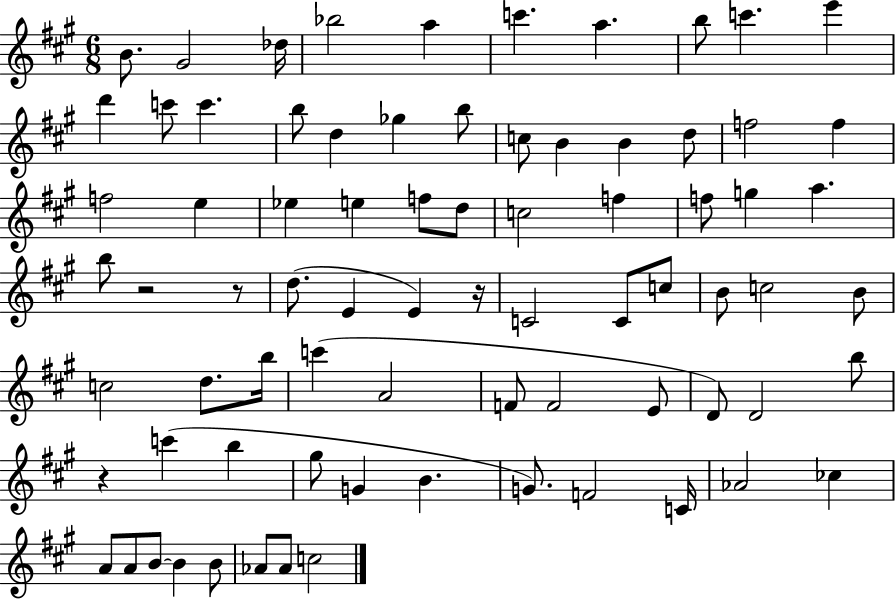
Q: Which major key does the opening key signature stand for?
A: A major